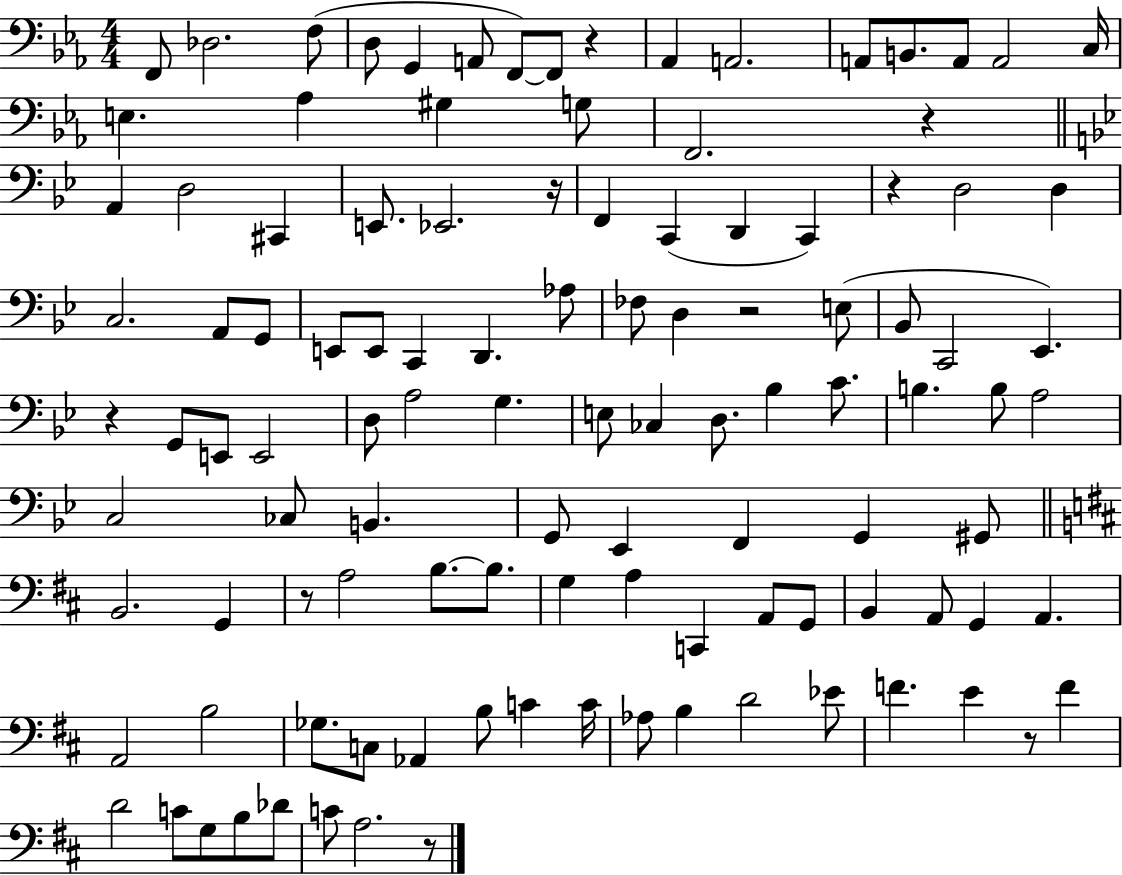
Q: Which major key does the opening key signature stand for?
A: Eb major